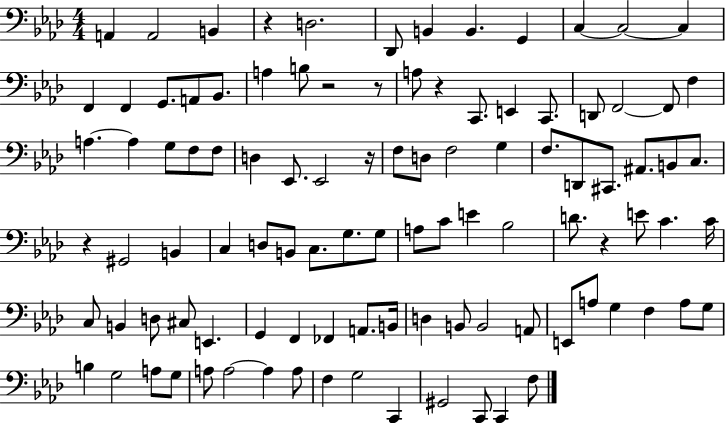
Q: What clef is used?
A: bass